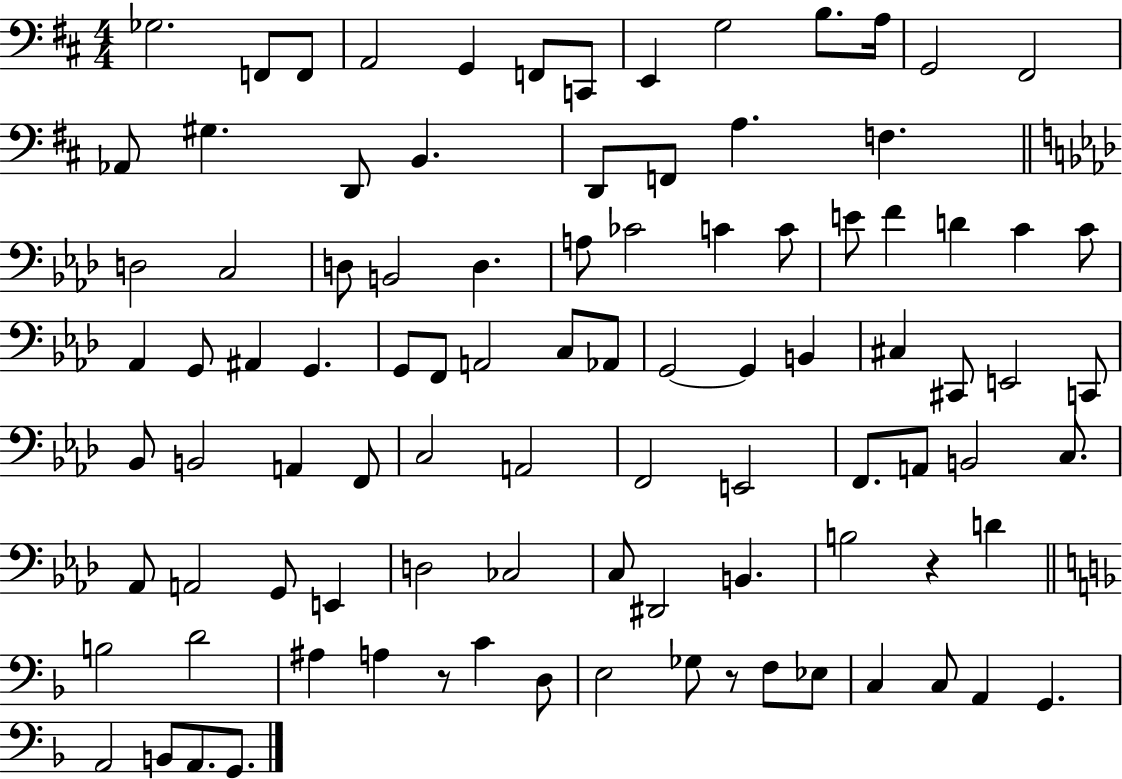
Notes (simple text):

Gb3/h. F2/e F2/e A2/h G2/q F2/e C2/e E2/q G3/h B3/e. A3/s G2/h F#2/h Ab2/e G#3/q. D2/e B2/q. D2/e F2/e A3/q. F3/q. D3/h C3/h D3/e B2/h D3/q. A3/e Cb4/h C4/q C4/e E4/e F4/q D4/q C4/q C4/e Ab2/q G2/e A#2/q G2/q. G2/e F2/e A2/h C3/e Ab2/e G2/h G2/q B2/q C#3/q C#2/e E2/h C2/e Bb2/e B2/h A2/q F2/e C3/h A2/h F2/h E2/h F2/e. A2/e B2/h C3/e. Ab2/e A2/h G2/e E2/q D3/h Cb3/h C3/e D#2/h B2/q. B3/h R/q D4/q B3/h D4/h A#3/q A3/q R/e C4/q D3/e E3/h Gb3/e R/e F3/e Eb3/e C3/q C3/e A2/q G2/q. A2/h B2/e A2/e. G2/e.